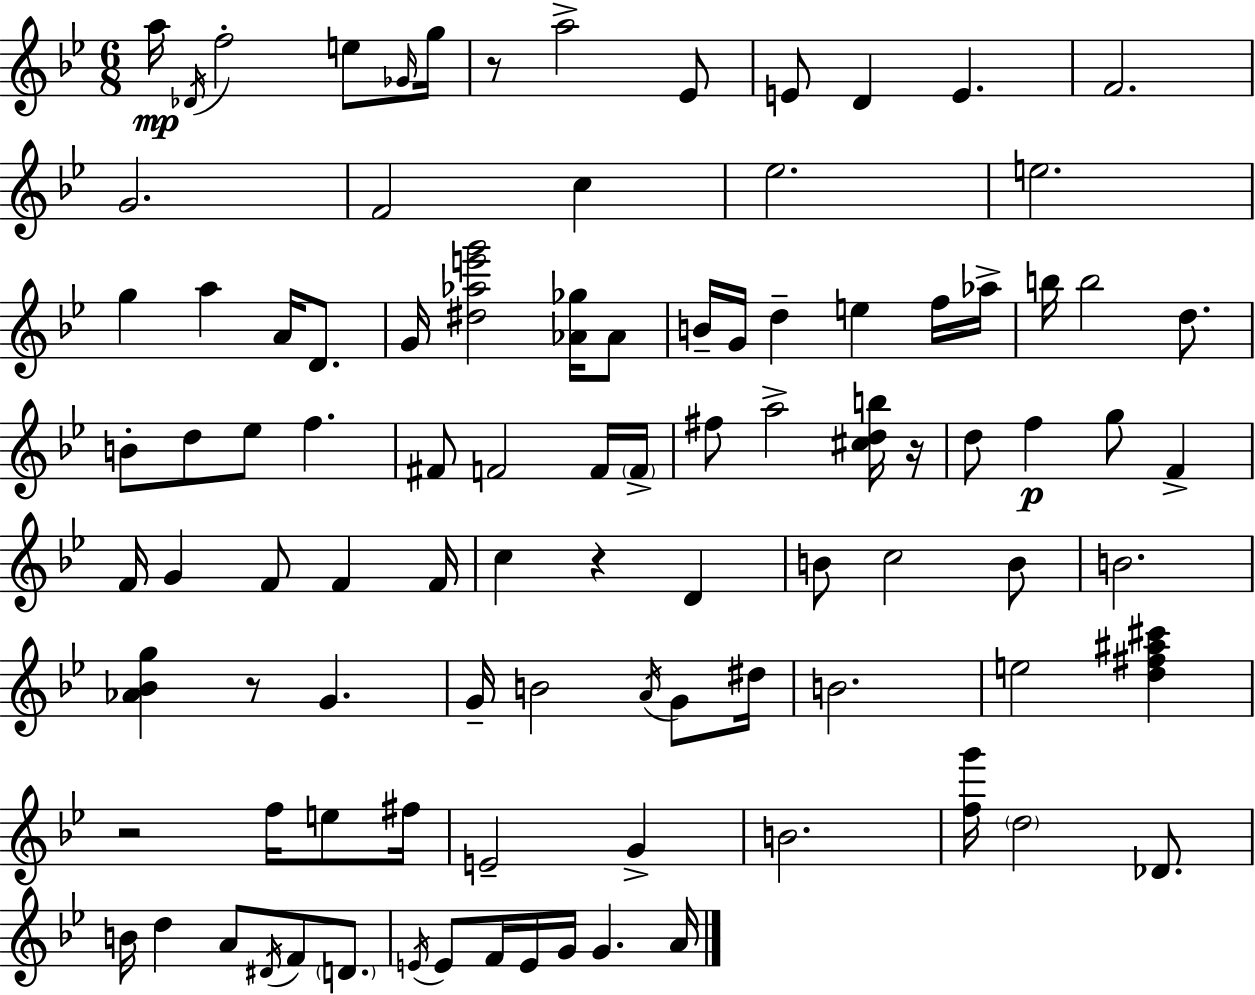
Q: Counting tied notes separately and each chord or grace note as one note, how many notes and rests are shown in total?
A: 97